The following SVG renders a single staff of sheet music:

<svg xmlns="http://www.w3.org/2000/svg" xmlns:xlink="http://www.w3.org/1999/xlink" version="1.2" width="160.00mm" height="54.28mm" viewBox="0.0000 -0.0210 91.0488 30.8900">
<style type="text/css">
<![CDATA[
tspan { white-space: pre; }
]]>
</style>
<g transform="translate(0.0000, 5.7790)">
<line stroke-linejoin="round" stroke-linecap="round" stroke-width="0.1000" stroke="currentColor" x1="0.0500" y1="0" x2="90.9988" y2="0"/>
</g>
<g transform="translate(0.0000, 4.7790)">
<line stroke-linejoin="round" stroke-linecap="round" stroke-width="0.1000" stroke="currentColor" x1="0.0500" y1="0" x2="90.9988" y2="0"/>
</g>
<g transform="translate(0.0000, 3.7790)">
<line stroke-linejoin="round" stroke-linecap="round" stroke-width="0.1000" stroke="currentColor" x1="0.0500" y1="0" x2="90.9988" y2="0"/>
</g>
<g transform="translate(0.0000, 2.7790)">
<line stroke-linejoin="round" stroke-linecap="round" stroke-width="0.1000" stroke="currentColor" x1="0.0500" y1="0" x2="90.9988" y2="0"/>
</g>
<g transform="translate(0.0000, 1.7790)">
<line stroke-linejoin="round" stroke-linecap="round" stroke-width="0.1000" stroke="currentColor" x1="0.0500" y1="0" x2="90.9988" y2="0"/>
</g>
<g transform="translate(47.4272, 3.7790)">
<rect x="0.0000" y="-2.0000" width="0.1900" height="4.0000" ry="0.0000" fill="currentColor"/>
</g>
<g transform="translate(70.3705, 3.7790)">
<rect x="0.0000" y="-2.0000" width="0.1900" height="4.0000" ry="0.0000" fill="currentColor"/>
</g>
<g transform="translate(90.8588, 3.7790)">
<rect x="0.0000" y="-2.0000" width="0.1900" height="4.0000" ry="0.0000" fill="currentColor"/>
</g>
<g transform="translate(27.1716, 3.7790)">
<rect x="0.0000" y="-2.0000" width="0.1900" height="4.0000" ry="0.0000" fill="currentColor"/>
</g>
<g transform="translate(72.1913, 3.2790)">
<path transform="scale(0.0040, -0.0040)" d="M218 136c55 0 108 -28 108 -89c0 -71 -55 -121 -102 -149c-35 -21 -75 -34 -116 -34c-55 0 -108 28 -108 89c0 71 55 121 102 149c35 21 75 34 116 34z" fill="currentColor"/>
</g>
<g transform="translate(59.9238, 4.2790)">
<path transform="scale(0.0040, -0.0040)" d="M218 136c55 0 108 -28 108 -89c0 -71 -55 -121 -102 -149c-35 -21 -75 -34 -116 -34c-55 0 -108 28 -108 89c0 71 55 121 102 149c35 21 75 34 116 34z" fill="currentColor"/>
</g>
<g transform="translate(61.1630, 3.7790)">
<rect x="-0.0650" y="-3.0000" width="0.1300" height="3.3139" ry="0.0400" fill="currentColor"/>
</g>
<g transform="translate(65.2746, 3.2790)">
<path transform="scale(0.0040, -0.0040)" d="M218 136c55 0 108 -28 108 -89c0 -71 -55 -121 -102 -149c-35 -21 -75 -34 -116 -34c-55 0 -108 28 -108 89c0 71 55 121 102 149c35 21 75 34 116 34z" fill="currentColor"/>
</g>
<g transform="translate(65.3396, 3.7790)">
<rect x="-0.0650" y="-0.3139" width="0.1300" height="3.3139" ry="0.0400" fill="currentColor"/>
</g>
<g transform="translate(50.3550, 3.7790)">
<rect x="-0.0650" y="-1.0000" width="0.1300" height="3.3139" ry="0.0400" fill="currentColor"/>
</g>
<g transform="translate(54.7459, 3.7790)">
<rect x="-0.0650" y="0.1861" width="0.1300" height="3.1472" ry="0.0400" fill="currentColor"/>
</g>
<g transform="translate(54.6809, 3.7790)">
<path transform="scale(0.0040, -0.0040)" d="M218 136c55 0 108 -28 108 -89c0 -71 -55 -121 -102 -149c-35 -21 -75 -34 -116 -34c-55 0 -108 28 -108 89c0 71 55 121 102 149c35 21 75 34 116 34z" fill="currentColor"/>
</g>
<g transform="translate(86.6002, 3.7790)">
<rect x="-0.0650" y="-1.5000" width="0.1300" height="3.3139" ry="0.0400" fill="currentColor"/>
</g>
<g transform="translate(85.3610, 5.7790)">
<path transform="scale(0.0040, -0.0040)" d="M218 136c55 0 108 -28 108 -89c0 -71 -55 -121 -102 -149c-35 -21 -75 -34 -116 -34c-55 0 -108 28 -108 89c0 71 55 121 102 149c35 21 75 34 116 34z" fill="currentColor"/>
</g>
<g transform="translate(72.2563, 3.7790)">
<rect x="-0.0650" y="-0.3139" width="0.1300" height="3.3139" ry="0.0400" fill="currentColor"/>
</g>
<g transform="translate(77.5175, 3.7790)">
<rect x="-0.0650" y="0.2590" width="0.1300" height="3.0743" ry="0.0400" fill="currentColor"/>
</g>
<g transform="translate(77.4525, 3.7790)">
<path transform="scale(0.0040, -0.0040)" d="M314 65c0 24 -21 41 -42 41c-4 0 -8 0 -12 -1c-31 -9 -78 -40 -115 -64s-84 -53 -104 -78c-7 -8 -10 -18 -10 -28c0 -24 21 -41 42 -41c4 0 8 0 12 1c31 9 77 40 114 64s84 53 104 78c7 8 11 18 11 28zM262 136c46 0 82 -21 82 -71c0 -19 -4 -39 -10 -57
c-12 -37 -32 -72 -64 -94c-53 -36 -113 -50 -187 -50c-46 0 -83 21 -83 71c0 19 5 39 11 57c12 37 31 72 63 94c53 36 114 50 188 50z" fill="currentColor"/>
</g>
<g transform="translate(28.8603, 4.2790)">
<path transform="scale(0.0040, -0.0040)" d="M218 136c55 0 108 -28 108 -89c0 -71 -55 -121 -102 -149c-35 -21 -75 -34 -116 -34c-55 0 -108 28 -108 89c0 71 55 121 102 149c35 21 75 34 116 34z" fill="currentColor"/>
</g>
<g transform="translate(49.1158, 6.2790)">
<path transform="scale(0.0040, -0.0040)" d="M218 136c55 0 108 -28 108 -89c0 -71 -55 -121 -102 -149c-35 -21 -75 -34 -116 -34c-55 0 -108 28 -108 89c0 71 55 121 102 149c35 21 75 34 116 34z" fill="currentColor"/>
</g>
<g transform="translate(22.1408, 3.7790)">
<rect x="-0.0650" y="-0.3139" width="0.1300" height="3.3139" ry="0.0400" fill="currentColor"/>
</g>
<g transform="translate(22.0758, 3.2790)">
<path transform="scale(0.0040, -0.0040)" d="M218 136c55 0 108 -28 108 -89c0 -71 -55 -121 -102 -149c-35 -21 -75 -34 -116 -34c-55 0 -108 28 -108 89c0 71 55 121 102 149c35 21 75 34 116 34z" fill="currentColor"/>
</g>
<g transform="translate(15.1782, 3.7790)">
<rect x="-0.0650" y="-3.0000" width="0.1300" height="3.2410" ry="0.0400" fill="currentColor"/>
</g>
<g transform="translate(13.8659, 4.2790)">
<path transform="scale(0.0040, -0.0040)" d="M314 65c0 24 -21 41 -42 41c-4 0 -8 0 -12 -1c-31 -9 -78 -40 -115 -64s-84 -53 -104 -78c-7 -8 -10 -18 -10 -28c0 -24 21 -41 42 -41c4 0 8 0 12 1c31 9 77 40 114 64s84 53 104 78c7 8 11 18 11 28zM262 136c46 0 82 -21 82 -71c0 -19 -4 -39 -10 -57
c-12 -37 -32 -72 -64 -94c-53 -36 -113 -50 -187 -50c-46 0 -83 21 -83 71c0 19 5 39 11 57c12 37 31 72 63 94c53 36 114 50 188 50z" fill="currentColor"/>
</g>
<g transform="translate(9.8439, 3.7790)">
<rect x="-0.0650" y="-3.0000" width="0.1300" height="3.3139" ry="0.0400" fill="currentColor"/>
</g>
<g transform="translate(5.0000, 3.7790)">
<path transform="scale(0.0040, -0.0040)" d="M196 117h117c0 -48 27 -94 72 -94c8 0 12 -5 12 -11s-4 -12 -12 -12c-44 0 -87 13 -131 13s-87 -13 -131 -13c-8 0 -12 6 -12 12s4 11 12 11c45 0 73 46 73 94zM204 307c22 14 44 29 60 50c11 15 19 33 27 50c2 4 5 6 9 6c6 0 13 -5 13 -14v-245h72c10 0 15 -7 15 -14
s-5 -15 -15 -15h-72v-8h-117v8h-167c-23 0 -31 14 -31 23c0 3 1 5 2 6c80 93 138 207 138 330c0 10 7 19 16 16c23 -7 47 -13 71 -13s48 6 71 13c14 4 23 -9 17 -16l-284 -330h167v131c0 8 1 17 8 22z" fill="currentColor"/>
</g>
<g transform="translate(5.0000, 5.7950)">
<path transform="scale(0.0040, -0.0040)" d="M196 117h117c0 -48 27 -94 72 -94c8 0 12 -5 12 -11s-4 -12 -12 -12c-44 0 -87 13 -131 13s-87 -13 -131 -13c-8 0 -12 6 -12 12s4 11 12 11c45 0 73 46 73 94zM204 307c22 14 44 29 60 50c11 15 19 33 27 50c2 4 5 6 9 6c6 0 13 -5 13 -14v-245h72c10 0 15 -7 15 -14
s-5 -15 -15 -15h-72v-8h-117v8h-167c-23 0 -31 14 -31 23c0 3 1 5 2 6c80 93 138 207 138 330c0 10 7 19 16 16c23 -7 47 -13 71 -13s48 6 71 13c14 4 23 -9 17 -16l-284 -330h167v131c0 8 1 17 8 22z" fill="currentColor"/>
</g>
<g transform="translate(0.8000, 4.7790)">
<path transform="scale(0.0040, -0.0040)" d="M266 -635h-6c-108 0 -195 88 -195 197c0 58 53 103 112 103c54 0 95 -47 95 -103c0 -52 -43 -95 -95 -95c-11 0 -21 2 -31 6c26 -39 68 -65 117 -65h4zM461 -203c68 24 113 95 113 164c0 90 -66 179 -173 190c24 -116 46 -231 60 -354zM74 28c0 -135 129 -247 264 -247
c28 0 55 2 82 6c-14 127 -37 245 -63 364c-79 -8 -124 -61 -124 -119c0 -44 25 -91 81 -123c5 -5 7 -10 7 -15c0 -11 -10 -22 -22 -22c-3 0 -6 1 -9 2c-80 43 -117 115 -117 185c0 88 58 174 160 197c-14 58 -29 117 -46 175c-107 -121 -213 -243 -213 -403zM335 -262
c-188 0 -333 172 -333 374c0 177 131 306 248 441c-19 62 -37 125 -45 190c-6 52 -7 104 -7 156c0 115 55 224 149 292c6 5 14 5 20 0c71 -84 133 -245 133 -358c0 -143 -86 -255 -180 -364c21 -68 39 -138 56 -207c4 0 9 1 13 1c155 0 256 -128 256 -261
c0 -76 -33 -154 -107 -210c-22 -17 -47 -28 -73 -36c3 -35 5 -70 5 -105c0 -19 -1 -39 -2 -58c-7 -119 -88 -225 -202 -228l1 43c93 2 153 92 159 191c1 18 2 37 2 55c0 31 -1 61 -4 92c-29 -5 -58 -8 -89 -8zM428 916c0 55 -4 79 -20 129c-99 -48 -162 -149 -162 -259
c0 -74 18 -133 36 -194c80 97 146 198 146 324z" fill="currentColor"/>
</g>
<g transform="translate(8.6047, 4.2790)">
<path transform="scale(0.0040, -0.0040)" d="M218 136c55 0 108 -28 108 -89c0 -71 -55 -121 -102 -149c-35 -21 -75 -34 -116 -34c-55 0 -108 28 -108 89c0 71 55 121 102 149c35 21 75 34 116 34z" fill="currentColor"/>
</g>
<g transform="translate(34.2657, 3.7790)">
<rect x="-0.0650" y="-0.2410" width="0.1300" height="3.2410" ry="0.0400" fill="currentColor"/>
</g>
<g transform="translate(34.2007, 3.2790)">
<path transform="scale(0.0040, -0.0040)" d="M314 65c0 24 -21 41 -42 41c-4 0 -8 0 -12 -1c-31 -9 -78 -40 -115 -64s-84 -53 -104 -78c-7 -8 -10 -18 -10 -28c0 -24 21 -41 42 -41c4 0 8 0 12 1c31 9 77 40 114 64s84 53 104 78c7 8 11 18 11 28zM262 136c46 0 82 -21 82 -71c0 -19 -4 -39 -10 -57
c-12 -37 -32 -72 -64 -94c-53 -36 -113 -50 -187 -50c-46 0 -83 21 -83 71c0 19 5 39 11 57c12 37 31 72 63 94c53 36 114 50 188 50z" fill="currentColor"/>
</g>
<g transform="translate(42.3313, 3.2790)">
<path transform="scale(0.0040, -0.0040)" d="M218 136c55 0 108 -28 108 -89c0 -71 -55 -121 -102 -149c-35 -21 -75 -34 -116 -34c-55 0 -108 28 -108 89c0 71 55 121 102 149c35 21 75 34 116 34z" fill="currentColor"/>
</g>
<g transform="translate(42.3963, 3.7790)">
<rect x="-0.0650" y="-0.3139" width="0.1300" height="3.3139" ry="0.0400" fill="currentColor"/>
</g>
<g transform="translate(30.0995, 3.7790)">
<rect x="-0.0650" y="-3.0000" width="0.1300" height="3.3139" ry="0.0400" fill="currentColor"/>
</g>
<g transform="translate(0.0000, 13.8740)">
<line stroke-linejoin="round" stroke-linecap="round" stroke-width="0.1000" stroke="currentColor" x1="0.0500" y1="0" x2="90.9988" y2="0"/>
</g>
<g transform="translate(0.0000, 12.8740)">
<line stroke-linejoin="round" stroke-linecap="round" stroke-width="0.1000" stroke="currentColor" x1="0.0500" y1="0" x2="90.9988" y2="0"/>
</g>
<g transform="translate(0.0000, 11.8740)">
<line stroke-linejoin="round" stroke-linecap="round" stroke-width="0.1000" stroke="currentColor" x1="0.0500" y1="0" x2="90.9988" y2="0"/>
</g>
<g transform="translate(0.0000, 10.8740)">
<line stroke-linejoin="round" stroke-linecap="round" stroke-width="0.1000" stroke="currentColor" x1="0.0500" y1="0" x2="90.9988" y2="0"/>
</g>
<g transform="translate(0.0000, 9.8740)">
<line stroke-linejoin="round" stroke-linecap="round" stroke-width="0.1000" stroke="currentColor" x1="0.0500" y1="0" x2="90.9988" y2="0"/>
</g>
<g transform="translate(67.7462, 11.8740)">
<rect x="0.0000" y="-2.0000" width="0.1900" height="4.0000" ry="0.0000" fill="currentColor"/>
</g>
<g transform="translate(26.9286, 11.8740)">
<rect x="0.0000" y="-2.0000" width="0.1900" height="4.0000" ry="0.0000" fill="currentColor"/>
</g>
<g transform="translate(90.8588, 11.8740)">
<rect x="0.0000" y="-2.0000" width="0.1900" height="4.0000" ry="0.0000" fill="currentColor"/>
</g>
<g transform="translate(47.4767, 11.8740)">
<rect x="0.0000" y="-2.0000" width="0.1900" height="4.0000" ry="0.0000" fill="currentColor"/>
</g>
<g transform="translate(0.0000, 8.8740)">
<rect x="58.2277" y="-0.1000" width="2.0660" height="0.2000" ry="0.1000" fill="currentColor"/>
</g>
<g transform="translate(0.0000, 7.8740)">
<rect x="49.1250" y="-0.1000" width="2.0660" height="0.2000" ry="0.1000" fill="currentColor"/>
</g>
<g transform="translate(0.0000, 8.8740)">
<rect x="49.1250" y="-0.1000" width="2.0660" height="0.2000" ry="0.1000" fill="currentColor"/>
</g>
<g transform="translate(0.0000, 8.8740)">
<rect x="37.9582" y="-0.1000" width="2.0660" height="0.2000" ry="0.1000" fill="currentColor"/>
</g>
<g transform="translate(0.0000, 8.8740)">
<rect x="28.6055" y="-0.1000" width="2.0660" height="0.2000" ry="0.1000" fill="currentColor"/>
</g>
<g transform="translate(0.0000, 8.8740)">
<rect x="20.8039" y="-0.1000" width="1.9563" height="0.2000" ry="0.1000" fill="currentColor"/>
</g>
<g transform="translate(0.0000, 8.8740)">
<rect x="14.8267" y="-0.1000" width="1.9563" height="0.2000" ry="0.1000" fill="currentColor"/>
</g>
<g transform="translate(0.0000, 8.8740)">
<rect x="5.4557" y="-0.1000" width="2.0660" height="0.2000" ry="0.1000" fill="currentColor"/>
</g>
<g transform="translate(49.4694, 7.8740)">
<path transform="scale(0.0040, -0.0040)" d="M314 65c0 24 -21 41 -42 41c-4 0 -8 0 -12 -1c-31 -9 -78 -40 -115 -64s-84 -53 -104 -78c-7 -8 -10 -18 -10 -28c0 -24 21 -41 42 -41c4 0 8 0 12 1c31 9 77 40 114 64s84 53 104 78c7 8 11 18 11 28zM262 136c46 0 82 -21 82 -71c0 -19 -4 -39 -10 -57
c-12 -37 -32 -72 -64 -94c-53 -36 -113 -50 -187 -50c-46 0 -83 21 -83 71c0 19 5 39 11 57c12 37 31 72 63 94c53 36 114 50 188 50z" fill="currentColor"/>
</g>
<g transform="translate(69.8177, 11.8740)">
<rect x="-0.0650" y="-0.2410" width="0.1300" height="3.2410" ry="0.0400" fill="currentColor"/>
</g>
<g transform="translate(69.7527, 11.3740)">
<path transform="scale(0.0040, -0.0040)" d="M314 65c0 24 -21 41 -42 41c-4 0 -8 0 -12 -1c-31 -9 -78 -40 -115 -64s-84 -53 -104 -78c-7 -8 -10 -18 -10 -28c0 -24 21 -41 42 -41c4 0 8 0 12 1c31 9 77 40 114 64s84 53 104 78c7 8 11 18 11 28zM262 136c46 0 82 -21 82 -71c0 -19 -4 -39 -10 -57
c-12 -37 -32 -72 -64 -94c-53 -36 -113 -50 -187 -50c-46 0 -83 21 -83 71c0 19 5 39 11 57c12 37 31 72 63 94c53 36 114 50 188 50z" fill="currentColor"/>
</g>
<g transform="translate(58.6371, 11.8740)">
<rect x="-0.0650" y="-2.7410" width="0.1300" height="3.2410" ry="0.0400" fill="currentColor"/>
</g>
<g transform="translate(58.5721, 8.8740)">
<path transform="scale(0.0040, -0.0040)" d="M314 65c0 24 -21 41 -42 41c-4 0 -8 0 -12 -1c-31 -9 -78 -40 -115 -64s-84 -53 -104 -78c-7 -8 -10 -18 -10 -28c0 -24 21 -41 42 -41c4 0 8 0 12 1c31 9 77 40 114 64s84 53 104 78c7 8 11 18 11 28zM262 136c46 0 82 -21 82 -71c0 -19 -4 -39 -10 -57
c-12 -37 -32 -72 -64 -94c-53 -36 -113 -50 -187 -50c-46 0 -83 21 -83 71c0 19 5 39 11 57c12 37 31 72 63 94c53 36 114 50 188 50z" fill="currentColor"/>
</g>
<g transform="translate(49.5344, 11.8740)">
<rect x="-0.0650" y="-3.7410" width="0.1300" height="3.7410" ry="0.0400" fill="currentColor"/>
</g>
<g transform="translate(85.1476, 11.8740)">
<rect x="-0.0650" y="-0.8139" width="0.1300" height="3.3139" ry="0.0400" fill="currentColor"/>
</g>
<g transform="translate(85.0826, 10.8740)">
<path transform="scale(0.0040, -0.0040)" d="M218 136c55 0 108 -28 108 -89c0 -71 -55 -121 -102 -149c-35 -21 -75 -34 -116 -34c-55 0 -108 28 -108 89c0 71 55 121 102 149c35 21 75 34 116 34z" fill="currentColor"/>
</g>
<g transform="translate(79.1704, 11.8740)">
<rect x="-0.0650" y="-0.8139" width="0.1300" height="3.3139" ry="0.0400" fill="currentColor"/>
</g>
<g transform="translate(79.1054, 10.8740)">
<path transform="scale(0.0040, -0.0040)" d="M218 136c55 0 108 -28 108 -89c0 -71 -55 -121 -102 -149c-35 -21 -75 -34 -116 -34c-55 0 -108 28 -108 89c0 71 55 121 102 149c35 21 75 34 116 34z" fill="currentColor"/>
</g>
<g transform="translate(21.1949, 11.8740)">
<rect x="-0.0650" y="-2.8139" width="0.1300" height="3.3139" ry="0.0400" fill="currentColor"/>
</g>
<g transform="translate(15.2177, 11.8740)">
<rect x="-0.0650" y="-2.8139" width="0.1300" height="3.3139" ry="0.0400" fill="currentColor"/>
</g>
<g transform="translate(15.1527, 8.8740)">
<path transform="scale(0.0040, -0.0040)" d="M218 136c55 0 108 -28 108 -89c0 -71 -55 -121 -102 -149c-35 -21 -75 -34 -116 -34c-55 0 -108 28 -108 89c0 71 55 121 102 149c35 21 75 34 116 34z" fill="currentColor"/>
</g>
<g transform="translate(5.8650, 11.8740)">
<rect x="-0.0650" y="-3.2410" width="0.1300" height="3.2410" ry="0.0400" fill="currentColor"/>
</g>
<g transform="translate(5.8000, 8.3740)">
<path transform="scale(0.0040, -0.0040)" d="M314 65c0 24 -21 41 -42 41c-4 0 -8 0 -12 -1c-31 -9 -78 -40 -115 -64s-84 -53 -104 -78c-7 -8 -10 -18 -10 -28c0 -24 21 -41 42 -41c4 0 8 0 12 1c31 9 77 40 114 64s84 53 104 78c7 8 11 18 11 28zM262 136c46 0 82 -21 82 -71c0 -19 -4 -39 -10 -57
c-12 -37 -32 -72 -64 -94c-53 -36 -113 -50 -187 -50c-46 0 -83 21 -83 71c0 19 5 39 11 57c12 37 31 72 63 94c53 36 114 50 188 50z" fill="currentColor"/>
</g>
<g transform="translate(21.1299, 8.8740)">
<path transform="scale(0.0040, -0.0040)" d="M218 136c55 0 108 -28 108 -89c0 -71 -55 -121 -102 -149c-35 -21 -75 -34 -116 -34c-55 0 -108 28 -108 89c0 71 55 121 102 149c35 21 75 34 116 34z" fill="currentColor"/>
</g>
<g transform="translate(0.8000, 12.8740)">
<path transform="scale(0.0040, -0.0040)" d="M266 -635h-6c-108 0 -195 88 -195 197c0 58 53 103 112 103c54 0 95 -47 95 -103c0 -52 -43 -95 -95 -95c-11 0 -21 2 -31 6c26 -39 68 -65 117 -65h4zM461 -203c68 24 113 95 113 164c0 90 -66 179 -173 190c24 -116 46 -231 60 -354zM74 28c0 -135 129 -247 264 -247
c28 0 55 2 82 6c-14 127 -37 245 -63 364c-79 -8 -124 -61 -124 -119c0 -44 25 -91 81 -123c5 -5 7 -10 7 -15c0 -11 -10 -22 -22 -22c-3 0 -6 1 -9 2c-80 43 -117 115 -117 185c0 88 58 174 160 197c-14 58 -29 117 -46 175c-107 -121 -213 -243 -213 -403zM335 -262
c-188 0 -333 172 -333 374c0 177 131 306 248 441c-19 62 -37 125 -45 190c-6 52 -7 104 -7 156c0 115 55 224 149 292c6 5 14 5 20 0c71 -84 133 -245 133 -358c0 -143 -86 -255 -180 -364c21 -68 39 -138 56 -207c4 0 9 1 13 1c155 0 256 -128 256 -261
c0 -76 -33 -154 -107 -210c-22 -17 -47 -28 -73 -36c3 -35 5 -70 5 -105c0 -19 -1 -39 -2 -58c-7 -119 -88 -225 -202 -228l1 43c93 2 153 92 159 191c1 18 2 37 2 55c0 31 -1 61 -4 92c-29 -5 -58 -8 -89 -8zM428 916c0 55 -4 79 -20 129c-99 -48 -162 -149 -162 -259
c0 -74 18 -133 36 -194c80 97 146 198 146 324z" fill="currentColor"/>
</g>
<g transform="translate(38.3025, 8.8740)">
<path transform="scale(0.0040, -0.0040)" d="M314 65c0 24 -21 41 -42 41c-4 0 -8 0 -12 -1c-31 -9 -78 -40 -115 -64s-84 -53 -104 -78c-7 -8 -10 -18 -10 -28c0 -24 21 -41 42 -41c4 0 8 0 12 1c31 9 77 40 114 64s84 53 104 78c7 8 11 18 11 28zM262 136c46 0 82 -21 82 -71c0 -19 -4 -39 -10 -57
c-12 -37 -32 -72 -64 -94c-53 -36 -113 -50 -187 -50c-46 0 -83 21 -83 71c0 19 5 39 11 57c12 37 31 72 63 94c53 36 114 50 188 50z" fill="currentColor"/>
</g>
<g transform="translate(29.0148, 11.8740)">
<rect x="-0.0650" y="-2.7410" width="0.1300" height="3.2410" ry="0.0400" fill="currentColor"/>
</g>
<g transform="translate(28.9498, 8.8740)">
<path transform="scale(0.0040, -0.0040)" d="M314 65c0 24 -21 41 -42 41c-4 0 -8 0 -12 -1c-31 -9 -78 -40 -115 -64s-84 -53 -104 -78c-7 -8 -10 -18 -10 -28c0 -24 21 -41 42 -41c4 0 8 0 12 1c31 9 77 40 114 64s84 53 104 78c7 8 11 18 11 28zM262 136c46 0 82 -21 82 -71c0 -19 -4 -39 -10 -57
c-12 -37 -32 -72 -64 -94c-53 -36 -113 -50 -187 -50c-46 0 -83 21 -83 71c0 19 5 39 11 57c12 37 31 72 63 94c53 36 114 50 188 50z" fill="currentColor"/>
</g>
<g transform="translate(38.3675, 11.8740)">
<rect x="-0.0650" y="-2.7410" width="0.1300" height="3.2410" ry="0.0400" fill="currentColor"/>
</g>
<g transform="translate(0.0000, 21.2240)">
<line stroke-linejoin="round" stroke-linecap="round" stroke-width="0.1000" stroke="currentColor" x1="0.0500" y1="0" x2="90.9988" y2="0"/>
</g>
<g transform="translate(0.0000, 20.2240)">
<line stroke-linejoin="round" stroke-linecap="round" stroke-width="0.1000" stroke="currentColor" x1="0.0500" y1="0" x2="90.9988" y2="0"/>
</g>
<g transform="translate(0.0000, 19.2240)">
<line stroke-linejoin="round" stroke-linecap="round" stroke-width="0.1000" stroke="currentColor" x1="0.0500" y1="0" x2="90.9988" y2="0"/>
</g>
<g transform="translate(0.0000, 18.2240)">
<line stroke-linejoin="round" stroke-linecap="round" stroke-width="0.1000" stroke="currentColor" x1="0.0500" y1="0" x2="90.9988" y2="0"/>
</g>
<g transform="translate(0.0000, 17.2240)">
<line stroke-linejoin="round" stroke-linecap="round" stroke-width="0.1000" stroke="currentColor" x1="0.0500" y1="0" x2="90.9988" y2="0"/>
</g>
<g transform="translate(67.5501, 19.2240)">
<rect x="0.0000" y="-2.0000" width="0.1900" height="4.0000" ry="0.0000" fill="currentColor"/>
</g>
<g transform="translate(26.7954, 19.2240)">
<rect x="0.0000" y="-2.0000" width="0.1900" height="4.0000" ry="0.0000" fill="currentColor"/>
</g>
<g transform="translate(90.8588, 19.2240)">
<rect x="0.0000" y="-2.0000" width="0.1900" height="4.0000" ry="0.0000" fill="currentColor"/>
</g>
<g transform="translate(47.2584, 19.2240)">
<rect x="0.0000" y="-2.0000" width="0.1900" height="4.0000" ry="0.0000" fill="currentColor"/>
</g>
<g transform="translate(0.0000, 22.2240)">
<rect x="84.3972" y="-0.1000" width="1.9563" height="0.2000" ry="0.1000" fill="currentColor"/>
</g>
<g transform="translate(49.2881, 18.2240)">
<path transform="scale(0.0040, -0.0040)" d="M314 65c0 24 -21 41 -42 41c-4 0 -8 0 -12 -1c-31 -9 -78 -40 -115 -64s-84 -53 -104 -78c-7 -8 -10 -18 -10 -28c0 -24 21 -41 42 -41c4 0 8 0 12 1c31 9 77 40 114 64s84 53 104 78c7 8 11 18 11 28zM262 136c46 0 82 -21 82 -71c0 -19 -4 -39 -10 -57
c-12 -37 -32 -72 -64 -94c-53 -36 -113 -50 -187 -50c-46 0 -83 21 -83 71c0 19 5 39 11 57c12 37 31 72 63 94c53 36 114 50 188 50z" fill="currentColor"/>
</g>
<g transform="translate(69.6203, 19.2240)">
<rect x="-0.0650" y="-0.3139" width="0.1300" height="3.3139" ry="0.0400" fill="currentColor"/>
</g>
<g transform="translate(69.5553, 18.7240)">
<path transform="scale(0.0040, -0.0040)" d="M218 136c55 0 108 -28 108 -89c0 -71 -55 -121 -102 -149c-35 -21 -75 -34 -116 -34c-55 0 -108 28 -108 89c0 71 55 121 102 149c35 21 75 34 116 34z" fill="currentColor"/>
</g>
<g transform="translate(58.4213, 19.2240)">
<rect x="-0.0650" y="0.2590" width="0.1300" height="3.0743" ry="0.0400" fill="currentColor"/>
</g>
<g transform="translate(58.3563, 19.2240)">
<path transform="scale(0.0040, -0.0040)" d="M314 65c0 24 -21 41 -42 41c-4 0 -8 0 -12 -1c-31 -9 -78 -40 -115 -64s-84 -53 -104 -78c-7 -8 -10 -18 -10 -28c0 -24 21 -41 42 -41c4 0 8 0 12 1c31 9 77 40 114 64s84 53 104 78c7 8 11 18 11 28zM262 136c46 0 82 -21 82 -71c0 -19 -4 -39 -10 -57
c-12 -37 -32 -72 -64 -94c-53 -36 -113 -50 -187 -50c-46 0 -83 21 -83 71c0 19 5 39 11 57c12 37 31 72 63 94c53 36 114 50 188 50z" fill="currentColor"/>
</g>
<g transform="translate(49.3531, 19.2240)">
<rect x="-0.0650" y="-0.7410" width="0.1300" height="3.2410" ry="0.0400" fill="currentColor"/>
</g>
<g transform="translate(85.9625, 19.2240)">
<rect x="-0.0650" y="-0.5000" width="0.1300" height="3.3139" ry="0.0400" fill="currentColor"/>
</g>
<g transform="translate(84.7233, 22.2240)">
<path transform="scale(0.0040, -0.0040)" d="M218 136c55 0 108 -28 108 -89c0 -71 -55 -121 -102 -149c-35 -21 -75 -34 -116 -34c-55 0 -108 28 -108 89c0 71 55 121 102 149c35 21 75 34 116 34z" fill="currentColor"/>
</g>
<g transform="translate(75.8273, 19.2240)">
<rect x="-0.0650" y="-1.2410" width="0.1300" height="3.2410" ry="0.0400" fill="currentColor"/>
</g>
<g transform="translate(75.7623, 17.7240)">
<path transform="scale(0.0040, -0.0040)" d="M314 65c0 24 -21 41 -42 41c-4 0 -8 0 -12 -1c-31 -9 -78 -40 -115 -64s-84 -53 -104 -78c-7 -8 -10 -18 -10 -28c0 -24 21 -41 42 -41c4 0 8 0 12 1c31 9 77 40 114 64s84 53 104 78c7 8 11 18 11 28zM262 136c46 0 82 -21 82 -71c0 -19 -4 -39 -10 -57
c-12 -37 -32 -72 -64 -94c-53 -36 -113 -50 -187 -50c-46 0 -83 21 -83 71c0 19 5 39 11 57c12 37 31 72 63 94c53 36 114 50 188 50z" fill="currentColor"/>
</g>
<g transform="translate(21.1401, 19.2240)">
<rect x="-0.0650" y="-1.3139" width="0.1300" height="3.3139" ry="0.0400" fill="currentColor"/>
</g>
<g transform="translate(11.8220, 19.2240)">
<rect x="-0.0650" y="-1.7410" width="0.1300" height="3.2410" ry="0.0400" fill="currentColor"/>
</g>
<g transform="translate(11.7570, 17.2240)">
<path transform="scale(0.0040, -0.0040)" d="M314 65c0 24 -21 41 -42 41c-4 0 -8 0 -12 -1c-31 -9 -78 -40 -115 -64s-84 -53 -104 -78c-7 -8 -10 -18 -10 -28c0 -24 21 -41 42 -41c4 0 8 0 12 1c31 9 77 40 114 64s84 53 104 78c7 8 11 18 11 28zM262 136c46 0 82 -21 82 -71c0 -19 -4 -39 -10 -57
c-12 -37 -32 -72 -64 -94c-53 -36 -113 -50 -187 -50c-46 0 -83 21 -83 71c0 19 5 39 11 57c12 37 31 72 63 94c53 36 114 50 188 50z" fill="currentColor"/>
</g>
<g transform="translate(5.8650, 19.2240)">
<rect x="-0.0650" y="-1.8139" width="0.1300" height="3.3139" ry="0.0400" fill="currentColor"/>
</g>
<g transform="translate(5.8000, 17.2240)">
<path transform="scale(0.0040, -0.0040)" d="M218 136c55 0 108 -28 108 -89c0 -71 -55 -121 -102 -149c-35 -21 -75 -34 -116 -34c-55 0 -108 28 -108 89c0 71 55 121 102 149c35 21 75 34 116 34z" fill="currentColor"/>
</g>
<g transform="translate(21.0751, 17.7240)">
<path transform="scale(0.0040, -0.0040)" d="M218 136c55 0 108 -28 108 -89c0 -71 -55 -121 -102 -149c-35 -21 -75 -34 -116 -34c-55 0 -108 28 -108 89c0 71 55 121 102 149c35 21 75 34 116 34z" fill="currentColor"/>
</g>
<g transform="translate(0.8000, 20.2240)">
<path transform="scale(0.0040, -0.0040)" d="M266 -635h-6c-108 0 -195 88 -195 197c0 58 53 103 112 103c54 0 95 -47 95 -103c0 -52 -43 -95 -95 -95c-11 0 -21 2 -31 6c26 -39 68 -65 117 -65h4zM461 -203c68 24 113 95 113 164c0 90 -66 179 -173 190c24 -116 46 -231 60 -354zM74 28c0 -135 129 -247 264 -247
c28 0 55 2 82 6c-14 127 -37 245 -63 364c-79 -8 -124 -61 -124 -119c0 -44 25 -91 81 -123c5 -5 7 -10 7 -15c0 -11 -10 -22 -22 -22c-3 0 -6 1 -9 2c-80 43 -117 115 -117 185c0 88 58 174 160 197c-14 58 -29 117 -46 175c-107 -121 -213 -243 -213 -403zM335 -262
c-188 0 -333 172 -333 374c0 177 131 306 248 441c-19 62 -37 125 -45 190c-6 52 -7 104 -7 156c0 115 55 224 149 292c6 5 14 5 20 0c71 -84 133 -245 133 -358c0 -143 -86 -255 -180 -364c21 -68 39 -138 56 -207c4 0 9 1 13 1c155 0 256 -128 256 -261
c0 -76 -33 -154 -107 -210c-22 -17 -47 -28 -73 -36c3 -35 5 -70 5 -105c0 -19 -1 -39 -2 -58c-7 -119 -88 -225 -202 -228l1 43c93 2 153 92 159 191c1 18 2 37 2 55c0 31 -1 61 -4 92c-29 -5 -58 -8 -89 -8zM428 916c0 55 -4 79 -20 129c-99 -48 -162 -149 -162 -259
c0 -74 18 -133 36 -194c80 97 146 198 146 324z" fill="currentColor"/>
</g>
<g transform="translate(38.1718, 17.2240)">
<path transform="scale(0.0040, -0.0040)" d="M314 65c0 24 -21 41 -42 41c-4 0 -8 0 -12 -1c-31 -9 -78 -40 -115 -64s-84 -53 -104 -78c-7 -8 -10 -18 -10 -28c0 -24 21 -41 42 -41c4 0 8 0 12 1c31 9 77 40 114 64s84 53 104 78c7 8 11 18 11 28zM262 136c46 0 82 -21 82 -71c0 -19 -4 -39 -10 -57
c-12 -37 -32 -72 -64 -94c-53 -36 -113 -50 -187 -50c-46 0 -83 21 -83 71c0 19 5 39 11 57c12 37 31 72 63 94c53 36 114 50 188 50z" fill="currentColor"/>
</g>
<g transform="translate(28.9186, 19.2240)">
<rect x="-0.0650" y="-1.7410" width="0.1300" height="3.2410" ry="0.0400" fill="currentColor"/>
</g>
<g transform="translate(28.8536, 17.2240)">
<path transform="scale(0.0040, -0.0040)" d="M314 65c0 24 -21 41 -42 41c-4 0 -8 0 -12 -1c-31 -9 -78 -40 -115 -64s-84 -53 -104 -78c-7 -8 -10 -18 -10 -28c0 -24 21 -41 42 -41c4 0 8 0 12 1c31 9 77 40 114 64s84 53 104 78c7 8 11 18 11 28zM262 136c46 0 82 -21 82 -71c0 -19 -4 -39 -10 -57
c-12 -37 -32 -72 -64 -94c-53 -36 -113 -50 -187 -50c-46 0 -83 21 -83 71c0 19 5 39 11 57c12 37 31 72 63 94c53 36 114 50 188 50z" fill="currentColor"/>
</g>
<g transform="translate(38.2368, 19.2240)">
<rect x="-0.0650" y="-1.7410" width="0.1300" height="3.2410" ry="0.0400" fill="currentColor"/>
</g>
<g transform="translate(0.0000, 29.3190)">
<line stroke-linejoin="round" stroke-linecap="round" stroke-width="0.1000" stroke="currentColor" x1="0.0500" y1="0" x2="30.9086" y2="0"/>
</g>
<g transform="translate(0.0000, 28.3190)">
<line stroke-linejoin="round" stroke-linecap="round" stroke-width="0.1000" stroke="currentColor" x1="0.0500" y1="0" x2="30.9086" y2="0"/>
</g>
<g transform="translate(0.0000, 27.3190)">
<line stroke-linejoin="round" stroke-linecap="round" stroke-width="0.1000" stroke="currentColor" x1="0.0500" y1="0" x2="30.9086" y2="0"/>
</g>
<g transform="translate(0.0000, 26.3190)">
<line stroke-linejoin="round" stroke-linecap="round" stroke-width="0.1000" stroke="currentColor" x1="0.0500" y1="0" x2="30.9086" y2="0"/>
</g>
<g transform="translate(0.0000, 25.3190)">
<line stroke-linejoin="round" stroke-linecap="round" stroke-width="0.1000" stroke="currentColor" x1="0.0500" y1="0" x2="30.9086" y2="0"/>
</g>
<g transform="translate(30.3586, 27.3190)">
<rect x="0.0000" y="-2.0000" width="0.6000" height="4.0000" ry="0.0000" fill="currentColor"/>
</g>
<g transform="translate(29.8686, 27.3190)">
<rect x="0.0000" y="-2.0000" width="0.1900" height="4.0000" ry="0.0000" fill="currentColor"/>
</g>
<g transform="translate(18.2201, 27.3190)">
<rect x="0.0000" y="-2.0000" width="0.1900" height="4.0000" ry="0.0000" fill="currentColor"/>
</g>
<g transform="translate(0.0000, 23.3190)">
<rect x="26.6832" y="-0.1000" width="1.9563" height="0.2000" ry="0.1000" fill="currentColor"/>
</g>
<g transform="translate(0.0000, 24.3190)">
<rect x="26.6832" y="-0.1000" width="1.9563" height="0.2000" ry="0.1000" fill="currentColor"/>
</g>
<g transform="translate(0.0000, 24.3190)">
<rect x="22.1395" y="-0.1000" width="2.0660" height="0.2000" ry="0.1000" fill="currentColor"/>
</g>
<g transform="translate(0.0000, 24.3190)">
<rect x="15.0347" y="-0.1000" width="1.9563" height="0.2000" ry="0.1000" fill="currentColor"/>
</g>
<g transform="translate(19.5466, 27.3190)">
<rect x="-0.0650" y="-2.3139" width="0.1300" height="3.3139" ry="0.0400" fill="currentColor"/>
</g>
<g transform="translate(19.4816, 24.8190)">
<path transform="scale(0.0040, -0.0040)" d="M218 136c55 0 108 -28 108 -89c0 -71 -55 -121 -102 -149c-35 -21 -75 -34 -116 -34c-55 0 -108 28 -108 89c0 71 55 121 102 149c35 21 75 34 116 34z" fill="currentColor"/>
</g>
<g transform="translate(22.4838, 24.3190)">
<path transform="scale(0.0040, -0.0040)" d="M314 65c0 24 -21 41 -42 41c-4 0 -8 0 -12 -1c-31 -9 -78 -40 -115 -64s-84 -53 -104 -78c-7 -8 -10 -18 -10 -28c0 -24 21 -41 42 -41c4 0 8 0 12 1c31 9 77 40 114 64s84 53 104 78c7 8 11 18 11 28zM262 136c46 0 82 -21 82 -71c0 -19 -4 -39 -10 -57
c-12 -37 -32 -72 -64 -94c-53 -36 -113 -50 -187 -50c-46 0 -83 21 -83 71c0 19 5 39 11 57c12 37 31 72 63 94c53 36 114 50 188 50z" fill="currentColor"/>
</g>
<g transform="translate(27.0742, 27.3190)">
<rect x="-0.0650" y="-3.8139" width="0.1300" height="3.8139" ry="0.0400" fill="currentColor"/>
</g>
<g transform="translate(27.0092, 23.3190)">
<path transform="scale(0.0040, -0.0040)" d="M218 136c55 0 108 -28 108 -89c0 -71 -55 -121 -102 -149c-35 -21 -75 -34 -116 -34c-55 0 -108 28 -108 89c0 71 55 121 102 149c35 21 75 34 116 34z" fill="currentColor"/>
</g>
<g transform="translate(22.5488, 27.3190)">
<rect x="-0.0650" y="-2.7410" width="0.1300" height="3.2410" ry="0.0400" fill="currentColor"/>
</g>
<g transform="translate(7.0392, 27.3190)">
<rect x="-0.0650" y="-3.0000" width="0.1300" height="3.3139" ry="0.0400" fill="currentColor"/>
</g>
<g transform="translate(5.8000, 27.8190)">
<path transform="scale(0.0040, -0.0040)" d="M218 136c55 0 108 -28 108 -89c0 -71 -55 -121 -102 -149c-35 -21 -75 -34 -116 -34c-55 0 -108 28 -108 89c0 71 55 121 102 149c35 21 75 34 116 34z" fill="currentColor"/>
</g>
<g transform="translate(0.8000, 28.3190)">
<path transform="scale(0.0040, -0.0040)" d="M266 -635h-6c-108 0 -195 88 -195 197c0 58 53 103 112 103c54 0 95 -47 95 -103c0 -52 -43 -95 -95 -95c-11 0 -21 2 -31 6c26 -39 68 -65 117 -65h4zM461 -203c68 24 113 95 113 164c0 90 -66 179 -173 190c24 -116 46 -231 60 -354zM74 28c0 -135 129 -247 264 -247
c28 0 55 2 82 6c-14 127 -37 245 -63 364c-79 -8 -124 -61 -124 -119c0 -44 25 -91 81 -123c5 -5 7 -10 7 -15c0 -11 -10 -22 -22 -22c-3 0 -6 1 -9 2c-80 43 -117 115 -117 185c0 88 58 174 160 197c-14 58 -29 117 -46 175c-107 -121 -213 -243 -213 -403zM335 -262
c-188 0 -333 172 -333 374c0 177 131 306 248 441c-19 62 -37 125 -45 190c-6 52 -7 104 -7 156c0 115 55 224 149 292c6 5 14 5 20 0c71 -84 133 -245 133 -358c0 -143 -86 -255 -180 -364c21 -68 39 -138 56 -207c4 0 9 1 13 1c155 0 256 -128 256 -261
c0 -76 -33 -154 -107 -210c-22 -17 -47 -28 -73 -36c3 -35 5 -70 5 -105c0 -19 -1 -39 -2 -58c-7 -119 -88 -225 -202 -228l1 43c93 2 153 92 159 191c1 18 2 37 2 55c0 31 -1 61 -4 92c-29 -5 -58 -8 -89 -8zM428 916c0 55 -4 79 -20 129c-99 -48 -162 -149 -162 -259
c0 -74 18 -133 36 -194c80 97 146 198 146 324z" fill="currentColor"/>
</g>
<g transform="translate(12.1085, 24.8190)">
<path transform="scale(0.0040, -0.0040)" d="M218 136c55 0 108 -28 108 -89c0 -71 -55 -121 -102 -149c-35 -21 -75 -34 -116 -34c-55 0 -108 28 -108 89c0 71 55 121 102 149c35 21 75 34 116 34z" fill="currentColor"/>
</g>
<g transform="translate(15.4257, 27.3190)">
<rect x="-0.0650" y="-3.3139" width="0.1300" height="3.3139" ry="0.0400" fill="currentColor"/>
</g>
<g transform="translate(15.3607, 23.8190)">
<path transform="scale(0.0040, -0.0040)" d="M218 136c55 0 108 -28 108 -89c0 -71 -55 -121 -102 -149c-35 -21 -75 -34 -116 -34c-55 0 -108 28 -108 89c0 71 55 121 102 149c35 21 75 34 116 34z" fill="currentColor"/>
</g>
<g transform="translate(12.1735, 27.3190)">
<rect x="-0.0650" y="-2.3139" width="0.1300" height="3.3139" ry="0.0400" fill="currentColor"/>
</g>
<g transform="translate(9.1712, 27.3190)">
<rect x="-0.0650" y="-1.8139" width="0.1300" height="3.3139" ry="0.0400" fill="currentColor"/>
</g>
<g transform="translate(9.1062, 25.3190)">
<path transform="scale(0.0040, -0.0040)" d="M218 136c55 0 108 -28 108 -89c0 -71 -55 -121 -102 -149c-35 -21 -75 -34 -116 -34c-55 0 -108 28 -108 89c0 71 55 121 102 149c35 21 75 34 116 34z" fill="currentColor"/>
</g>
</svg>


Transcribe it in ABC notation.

X:1
T:
M:4/4
L:1/8
K:C
A2 A4 c2 | A2 c4 c2 | D2 B2 A2 c2 | c2 B4 E2 |
b4 a2 a2 | a4 a4 | c'4 a4 | c4 d2 d2 |
f2 f4 e2 | f4 f4 | d4 B4 | c2 e4 C2 |
A2 f2 g2 b2 | g2 a4 c'2 |]